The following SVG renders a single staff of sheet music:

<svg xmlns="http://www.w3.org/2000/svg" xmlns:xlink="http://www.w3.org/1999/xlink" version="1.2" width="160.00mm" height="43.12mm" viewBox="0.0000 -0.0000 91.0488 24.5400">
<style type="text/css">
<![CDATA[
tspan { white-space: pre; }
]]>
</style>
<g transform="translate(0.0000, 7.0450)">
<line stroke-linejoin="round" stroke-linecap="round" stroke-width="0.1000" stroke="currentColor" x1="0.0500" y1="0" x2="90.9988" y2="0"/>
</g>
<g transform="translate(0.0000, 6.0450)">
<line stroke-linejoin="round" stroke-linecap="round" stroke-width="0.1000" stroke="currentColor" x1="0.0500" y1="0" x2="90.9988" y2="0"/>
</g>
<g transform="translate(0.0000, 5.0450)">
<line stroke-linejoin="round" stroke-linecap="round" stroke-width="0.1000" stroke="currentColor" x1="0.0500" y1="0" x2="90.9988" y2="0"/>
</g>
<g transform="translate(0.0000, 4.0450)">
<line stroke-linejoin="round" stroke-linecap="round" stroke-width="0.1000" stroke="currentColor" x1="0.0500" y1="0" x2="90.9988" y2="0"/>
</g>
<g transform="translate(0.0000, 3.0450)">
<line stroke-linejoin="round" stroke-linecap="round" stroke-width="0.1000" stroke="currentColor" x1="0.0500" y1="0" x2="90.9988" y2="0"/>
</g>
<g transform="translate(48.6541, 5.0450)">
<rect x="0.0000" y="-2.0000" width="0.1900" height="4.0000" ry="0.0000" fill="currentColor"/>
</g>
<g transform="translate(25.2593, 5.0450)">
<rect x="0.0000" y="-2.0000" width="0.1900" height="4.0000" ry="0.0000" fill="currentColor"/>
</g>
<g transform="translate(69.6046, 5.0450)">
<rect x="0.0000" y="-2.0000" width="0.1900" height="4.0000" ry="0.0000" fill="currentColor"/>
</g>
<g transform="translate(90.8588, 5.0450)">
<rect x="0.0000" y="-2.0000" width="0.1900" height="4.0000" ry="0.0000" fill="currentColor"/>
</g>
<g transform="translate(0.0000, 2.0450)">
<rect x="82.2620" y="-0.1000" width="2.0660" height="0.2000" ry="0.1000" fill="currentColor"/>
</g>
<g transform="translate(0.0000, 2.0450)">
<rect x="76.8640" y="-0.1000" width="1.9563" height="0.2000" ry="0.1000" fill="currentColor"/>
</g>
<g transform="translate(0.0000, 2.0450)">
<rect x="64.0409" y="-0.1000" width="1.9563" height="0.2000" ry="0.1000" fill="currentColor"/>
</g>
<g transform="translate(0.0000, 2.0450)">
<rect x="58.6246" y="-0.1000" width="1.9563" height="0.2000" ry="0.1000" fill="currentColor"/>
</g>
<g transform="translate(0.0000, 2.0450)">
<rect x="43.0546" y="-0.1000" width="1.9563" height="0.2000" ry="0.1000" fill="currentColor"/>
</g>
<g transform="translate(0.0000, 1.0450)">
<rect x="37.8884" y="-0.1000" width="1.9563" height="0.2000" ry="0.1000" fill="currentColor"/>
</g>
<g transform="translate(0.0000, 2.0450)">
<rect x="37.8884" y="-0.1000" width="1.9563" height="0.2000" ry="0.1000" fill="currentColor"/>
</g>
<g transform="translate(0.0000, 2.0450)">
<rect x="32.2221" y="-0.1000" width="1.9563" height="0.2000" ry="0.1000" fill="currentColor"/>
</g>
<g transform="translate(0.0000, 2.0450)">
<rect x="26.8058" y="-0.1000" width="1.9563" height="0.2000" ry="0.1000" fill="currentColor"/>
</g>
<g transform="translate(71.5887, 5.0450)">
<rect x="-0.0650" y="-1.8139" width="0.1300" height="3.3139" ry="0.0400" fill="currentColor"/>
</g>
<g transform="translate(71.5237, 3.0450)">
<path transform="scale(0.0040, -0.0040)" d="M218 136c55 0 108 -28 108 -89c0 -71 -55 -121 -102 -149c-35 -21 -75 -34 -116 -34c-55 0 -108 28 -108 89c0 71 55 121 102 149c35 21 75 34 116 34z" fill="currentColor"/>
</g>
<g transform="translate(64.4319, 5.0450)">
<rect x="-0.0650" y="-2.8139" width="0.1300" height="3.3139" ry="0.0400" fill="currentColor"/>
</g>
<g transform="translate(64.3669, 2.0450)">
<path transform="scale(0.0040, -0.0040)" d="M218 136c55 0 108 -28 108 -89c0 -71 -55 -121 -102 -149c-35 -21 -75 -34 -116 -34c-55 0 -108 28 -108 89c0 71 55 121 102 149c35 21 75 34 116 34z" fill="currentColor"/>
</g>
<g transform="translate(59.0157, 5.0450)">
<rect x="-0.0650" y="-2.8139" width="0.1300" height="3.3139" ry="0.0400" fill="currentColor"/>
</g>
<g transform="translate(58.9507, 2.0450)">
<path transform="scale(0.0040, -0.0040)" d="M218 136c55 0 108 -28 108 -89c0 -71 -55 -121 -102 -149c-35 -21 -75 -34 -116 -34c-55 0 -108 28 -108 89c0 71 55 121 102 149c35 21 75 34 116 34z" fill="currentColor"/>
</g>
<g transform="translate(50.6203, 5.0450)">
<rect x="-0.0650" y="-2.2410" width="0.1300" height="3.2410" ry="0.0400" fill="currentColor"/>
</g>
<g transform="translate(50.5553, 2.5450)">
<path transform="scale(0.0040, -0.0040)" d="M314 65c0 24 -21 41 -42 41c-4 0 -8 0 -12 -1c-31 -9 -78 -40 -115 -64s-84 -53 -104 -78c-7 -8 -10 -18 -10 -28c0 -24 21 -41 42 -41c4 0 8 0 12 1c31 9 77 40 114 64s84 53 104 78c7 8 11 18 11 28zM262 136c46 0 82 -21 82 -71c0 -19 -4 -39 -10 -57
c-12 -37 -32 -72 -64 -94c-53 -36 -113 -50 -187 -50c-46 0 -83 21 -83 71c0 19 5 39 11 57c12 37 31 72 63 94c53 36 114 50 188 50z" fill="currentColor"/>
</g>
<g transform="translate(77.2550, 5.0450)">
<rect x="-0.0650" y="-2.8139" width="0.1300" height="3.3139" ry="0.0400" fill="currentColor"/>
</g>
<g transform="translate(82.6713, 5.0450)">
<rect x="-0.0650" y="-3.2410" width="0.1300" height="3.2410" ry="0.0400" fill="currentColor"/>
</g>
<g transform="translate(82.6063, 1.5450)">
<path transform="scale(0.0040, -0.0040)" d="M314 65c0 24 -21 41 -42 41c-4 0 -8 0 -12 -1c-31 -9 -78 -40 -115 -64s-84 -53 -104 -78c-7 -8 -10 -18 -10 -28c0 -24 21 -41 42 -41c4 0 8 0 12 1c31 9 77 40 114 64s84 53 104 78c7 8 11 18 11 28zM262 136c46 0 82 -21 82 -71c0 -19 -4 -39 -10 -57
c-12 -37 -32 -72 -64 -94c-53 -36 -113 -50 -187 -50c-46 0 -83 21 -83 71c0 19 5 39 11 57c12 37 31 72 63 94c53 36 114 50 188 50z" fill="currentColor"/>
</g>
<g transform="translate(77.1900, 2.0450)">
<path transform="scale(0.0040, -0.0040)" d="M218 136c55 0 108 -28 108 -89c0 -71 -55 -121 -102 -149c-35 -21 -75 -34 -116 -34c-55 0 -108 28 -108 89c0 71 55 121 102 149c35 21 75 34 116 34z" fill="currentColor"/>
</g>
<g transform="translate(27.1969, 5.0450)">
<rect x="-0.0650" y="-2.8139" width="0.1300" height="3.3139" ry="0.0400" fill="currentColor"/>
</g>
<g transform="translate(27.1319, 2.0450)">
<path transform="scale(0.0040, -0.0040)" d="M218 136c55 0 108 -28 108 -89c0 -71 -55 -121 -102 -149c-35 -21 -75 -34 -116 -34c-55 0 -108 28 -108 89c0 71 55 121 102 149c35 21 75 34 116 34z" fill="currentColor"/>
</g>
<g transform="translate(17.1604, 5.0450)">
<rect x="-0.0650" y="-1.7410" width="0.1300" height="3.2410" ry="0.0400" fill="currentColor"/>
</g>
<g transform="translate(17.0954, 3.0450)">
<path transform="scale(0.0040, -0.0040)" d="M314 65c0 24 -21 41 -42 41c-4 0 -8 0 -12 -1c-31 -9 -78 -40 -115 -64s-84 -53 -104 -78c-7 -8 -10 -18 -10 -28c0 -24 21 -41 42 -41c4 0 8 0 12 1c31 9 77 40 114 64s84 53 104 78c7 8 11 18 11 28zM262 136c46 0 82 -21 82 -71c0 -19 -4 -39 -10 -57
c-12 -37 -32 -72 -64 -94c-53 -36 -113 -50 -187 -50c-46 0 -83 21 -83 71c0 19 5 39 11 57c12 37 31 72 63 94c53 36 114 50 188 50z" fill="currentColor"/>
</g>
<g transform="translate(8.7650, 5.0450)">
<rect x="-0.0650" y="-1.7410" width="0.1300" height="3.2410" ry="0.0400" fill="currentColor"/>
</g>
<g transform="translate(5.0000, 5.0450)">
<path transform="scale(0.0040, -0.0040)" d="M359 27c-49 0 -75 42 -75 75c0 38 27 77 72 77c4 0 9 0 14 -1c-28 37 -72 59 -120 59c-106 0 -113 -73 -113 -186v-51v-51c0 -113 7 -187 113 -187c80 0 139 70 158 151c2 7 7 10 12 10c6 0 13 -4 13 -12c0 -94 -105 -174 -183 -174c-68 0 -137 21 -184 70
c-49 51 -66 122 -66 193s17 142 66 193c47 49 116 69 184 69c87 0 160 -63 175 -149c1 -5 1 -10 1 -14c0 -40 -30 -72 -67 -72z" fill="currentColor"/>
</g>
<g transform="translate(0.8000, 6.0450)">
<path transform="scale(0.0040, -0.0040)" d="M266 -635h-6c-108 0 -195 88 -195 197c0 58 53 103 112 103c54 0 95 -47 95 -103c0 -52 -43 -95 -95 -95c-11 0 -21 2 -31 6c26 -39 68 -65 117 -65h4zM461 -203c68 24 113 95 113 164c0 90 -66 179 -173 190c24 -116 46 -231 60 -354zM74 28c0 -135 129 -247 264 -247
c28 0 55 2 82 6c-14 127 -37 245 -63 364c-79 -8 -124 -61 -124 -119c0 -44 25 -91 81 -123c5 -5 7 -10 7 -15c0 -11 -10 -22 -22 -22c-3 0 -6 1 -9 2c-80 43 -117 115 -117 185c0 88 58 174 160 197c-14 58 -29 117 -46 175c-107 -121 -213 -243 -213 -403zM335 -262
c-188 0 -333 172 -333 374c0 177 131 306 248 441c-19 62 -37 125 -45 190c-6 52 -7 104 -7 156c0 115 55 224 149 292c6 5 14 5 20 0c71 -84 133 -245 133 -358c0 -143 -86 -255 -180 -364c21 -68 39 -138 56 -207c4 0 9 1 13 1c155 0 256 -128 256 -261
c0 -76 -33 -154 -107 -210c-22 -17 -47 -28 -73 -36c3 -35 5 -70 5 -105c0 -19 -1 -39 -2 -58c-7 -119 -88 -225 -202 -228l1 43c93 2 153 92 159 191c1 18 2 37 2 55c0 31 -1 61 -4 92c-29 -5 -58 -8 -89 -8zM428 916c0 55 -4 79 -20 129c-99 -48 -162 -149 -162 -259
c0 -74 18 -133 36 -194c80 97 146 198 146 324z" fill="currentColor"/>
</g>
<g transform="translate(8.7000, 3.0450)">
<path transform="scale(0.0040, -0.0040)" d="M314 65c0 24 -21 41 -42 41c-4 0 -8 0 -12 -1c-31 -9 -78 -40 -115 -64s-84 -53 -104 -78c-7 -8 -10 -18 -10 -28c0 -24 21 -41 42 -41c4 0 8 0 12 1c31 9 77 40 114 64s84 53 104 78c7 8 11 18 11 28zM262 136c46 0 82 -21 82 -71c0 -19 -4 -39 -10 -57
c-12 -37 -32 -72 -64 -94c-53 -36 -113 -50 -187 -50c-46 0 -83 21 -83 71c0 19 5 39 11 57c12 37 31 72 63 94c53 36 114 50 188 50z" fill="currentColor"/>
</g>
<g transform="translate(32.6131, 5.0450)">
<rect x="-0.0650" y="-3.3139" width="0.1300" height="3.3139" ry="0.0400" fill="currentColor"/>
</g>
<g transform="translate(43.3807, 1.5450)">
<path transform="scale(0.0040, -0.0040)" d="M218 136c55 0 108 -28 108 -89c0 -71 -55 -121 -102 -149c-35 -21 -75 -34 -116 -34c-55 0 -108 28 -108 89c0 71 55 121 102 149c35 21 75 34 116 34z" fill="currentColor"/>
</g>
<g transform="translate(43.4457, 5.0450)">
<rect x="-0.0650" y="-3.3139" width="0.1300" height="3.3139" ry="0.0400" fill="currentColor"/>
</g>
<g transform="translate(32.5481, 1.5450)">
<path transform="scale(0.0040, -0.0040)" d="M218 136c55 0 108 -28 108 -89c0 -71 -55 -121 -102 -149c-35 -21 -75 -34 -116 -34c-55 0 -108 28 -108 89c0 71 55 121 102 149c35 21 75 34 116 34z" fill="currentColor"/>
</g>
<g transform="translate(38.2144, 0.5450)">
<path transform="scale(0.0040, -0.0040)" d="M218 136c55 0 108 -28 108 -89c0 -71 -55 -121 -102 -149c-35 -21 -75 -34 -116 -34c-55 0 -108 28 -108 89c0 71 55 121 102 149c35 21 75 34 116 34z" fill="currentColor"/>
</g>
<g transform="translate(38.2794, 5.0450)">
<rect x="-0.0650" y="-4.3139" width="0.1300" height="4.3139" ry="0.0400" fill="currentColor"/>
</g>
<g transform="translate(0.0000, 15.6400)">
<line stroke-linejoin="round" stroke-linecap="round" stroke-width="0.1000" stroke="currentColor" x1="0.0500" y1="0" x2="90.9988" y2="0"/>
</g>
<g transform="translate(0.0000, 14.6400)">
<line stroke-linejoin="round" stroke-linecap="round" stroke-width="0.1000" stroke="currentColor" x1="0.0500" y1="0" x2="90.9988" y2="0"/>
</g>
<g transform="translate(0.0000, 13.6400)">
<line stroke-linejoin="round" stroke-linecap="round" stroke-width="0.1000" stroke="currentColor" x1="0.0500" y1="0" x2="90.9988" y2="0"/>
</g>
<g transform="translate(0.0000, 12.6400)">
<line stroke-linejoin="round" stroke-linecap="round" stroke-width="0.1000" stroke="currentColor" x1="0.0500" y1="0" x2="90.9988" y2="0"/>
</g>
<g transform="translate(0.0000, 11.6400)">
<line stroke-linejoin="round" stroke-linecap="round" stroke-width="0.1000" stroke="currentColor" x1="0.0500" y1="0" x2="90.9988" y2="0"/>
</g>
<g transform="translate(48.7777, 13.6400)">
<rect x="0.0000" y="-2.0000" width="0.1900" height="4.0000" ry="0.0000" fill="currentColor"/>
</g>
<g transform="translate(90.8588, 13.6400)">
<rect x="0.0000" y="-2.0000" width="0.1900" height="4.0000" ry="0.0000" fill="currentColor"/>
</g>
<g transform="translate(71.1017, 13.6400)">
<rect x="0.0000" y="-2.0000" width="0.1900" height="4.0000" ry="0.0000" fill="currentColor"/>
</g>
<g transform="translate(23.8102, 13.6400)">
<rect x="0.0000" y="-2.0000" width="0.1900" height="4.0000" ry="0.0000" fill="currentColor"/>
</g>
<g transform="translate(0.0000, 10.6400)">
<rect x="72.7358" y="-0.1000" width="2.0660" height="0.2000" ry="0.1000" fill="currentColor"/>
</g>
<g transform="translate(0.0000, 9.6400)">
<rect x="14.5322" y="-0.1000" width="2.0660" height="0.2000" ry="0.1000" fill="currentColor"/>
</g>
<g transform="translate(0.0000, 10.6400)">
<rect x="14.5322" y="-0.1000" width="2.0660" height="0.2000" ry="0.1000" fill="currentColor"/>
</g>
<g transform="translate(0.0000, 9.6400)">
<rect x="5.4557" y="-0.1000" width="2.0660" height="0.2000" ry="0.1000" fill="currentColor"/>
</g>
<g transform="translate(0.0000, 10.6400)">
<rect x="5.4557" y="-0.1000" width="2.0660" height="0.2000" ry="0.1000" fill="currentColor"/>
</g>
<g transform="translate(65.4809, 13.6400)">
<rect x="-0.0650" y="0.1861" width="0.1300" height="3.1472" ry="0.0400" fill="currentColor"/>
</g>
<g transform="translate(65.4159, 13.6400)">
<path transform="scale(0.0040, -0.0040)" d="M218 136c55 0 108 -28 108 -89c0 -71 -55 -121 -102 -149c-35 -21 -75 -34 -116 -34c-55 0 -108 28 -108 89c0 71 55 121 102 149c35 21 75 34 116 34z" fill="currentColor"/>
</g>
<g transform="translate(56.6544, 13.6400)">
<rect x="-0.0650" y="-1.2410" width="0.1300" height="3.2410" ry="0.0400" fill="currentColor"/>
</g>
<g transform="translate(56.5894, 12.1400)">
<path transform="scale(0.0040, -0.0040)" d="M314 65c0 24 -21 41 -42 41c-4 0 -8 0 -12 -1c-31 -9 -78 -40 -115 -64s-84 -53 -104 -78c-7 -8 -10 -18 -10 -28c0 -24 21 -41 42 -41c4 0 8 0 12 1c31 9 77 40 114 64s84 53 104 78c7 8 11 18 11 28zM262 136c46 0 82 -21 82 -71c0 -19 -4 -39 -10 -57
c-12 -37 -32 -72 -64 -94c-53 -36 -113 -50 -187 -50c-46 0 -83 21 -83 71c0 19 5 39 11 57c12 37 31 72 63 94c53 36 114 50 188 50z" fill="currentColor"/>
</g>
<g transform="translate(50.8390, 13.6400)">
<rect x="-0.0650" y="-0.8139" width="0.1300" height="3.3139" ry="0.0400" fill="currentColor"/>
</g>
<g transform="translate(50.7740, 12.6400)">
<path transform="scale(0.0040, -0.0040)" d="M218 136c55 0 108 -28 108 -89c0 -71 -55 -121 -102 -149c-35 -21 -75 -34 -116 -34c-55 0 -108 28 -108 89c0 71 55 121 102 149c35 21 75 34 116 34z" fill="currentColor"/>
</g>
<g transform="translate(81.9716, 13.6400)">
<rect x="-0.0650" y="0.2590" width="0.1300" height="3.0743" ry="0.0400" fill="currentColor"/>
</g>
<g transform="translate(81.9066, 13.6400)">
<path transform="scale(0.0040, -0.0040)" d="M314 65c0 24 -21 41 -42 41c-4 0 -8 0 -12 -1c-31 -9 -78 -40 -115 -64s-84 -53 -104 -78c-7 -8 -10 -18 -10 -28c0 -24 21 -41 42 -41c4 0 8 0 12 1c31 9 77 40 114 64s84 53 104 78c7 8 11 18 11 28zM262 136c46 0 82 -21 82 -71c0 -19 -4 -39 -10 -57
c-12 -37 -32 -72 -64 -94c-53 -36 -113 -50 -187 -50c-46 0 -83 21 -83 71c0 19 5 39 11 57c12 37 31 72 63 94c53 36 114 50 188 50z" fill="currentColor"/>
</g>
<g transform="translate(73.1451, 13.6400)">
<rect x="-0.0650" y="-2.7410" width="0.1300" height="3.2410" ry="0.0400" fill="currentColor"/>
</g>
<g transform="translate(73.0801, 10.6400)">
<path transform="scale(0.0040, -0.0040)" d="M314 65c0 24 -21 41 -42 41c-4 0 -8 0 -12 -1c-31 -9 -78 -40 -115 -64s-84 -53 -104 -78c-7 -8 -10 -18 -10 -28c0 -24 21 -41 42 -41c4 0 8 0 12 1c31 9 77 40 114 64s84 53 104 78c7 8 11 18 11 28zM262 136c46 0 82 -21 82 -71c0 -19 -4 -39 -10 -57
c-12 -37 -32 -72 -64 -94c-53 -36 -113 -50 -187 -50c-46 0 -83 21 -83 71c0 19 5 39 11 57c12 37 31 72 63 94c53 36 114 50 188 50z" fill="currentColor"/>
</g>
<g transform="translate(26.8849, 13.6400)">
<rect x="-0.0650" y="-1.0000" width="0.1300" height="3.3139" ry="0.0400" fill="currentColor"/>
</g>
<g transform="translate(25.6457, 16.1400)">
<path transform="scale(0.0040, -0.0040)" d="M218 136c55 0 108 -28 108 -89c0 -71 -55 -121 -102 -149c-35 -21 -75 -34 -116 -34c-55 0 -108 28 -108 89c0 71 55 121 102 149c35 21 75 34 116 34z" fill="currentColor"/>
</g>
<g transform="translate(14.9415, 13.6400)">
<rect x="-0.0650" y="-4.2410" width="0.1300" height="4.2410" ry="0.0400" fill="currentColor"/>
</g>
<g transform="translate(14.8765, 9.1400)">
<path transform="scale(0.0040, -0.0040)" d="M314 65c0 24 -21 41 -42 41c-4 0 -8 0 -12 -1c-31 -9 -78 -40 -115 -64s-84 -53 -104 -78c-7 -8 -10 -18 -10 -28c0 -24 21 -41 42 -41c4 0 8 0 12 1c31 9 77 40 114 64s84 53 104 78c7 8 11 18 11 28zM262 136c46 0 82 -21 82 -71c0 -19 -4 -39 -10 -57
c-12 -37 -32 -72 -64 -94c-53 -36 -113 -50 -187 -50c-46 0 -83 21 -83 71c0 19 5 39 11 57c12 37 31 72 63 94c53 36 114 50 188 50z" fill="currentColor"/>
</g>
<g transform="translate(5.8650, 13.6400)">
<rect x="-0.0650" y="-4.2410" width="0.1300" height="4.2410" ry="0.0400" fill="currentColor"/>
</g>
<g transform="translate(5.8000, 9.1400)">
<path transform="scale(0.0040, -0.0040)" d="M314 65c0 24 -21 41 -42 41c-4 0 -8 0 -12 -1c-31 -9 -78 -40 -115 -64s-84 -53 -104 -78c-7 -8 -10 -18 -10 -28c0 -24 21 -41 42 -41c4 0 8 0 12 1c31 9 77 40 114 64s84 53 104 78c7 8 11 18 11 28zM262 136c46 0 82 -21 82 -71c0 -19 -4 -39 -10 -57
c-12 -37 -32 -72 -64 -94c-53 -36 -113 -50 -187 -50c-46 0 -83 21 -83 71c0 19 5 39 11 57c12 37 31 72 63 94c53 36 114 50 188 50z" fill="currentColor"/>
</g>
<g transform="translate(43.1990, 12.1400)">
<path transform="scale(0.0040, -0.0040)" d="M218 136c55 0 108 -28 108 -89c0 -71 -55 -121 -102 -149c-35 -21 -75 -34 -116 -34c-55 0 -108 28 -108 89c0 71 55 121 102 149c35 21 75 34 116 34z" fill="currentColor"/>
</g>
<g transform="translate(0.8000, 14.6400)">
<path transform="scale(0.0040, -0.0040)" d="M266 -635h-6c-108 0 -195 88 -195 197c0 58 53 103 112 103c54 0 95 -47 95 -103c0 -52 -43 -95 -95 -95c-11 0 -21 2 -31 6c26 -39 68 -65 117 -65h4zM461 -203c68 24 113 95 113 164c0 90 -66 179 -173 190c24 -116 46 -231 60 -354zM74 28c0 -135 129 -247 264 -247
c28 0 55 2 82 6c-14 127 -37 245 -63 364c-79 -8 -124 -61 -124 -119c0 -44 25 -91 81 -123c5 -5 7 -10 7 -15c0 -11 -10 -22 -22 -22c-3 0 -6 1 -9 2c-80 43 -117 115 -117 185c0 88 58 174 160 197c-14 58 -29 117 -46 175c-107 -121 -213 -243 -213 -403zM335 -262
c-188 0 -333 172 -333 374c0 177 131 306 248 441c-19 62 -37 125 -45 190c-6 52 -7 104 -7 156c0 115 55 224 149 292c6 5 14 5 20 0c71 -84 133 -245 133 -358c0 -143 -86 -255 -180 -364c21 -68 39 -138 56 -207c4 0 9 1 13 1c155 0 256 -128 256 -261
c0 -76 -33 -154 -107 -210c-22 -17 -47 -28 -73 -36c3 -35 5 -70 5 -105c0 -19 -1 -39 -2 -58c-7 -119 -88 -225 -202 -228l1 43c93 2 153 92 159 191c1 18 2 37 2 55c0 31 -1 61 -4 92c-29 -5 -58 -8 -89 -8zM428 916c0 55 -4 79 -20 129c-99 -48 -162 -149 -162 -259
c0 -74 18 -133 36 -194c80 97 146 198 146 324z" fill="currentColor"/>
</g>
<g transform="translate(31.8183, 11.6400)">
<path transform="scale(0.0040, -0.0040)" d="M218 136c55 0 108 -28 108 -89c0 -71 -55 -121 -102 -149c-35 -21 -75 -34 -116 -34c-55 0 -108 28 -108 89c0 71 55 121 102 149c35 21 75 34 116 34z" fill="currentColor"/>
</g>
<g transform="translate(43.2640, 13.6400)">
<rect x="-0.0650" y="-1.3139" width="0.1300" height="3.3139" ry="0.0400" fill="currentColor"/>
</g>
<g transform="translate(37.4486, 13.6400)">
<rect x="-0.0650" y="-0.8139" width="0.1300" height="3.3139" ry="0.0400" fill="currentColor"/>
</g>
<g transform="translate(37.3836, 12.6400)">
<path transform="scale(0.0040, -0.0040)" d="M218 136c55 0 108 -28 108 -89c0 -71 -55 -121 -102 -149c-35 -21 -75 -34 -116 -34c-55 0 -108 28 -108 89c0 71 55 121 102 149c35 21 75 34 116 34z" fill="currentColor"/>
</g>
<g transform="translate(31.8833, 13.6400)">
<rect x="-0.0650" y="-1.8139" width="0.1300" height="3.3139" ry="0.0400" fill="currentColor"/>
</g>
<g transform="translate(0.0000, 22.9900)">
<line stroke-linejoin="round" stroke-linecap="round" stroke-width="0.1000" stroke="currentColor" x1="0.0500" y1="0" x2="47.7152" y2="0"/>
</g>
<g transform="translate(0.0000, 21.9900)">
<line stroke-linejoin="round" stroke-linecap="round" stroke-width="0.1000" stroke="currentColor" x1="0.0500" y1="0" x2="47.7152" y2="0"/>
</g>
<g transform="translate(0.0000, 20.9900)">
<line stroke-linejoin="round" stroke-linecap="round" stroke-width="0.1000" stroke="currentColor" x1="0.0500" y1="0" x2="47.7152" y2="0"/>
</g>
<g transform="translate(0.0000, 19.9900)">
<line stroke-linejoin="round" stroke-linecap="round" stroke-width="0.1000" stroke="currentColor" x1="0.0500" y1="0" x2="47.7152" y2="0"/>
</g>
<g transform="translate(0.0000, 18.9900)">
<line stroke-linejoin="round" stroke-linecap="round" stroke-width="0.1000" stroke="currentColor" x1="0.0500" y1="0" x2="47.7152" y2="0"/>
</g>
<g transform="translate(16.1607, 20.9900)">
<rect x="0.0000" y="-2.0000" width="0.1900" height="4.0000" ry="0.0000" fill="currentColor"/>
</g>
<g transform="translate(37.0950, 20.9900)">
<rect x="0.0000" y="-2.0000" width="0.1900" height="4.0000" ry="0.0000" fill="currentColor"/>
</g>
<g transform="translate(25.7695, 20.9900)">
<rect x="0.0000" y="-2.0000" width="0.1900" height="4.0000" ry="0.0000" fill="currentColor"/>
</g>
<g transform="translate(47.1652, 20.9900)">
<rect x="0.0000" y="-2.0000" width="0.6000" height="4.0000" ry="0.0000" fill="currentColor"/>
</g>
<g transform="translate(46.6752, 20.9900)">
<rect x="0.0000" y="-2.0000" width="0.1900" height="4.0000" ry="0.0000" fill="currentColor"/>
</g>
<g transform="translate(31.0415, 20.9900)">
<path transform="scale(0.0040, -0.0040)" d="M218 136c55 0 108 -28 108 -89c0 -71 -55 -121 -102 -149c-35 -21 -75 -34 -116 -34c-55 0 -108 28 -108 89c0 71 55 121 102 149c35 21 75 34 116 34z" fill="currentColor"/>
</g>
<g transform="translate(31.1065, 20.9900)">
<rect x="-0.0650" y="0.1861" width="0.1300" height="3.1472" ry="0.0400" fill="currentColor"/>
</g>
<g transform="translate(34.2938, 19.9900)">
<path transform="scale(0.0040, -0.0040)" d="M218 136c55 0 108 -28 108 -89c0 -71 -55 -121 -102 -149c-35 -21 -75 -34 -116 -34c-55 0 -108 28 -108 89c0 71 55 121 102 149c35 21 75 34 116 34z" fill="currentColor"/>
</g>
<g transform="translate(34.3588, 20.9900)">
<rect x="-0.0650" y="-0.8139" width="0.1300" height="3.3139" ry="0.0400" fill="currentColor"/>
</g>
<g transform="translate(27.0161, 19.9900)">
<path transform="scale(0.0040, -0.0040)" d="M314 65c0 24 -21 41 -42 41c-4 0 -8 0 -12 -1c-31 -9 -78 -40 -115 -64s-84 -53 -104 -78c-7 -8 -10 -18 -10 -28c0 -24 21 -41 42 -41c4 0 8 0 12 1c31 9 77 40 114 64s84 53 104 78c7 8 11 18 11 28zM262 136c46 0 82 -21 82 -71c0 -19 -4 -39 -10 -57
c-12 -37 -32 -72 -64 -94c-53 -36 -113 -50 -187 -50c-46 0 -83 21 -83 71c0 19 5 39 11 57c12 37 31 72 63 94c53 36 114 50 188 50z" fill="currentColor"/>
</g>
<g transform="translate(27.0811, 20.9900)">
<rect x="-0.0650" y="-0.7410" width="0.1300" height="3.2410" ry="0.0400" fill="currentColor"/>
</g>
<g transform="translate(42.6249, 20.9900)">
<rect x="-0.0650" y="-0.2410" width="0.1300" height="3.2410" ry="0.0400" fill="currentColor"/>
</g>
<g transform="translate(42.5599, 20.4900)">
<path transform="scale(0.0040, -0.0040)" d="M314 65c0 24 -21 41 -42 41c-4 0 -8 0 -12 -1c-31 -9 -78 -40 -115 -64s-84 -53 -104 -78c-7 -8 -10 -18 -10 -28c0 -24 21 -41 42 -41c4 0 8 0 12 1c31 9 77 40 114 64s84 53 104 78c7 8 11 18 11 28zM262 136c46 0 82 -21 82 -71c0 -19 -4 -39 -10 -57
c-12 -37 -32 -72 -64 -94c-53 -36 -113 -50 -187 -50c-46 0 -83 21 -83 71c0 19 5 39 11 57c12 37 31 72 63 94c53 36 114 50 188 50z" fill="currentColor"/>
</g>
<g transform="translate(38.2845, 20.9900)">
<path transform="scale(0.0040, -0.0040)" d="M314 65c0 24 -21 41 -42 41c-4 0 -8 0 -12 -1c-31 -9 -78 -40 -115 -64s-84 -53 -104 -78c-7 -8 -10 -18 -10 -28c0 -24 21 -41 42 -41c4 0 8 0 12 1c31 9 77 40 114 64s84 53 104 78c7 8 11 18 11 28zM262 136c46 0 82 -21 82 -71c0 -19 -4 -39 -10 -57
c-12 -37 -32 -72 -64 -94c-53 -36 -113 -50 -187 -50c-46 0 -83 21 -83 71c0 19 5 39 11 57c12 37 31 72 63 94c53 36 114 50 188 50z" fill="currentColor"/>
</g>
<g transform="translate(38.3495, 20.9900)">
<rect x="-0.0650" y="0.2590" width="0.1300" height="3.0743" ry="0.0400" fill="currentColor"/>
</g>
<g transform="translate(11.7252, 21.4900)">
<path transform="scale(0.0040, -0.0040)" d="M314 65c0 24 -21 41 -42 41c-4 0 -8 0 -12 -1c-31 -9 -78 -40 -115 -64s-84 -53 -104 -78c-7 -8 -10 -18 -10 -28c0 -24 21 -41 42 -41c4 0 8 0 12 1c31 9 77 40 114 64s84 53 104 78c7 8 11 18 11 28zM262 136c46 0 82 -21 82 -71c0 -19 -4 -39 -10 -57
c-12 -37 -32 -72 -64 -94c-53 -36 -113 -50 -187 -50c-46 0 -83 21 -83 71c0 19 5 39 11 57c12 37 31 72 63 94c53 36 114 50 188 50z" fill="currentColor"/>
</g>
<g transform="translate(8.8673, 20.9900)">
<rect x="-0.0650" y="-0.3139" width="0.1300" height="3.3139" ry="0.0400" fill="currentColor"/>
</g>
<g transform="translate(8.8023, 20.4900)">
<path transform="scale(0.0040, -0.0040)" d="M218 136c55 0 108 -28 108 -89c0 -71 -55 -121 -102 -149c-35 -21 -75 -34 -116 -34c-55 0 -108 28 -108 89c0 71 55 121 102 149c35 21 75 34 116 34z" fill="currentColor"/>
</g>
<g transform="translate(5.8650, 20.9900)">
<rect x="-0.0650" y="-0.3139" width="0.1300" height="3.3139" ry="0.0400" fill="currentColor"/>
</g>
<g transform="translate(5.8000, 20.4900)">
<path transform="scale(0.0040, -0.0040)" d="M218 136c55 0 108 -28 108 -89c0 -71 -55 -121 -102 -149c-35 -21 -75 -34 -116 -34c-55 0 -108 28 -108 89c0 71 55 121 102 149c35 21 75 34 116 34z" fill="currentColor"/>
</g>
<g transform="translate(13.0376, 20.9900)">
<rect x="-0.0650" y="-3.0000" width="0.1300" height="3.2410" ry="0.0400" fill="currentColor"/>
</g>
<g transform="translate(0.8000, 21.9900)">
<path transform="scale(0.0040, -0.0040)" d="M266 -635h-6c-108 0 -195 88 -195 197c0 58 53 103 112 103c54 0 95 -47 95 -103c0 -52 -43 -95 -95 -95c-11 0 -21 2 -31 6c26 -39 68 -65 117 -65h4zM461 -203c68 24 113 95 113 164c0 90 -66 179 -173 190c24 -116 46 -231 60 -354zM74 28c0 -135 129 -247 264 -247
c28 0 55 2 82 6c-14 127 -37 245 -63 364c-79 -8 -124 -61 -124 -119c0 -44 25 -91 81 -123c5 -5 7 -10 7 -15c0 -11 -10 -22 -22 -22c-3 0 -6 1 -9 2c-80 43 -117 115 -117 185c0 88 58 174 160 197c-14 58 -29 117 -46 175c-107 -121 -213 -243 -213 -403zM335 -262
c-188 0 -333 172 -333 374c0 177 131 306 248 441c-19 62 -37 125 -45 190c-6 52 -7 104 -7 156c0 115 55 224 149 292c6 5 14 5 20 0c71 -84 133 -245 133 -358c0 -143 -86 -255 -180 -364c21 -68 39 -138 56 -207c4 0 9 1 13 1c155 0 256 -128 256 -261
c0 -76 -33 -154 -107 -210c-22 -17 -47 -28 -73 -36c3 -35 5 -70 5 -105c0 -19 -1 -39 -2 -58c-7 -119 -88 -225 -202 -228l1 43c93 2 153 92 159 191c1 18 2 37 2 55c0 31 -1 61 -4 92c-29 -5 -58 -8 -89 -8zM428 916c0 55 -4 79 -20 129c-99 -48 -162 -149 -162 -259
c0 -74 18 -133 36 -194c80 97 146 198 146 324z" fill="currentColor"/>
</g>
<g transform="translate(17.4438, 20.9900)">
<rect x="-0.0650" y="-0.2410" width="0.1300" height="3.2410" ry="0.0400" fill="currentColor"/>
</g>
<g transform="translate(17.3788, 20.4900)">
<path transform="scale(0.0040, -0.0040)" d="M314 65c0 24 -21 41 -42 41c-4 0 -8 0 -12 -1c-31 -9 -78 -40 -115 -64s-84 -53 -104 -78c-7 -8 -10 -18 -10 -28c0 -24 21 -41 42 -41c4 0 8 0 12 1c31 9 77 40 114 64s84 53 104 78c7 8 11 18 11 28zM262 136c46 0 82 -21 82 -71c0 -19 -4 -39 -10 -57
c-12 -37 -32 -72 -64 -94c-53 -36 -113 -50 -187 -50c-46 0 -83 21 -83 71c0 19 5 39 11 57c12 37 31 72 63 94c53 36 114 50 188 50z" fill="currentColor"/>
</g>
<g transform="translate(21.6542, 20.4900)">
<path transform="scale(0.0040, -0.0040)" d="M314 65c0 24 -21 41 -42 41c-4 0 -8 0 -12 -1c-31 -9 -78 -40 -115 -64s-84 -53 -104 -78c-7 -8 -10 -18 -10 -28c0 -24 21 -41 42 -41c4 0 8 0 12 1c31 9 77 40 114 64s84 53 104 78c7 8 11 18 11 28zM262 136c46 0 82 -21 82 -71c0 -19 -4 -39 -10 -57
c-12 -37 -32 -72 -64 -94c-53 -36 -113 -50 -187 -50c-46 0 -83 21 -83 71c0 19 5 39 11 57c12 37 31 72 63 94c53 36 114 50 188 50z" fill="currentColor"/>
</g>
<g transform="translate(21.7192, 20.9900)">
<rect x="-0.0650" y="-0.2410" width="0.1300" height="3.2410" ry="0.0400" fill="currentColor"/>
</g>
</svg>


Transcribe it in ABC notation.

X:1
T:
M:C
L:1/8
K:C
f4 f4 | a2 b2 d'2 b2 | g4 a2 a2 | f2 a2 b4 |
d'4 d'4 | D2 f2 d2 e2 | d2 e4 B2 | a4 B4 |
c2 c2 A4 | c4 c4 | d4 B2 d2 | B4 c4 |]